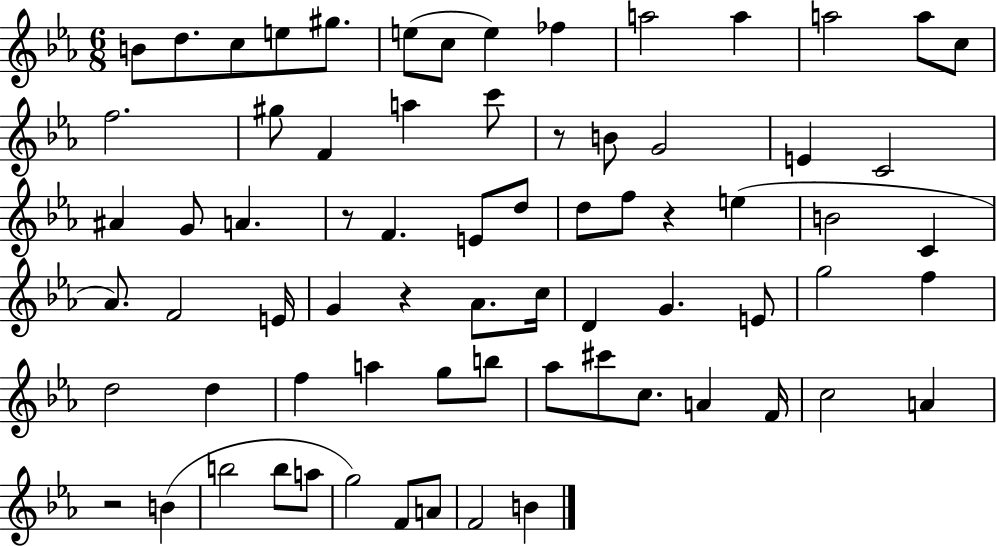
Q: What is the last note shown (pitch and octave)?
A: B4